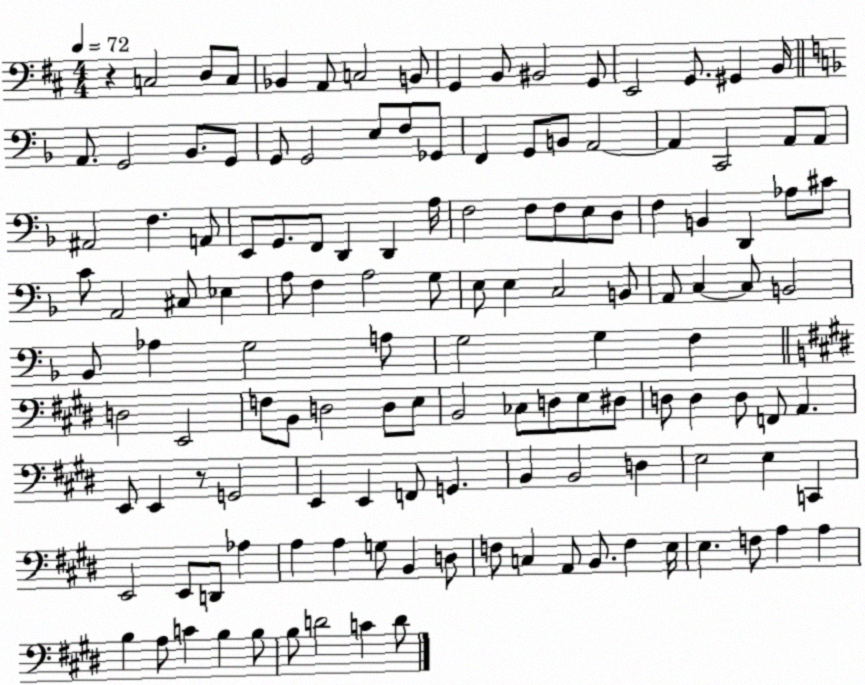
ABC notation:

X:1
T:
M:4/4
L:1/8
Q:1/4=72
K:D clef=bass
z2 =C,4 D, =C, | _B,,2 A,, =C,4 =B,, | G,,2 B,, ^B,,4 G,, | E,,4 G,,3/2 ^G,,2 B,,/2 ||
K:F clef=bass
A,,3/2 G,,4 B,,3/2 G,, | G,, G,,4 E, F, _G,, | F,,2 G,, =B,, A,,4- | A,,2 C,,4 A,, A,, |
^A,,4 F,3 =A,, | E,, G,,3/2 F,, D,,2 D,,2 A,/2 | F,4 F, F, E, D, | F,2 =B,,2 D,,2 _A, ^C |
C A,,4 ^C, _E,2 | A, F,2 A,4 G, | E, E,2 C,4 =B,, | A,, C,2- C, =B,,4 |
B,, _A,2 G,4 =A, | G,4 G,2 F,2 ||
K:E clef=bass
=D,4 E,,4 | =F, B,, =D,4 =D, E, | B,,4 _C, =D, E, ^D, | =D, =D,2 =D, =F,, A,,3 |
E,, E,,2 z =G,,4 | E,,2 E,,2 =F,, =G,,3 | B,,2 B,,4 =D,2 | E,4 E,2 =C,,2 |
E,,4 E,, =D,, _A,2 | A,2 A,2 =G, B,,2 =D, | =F, =C,2 A,, B,,3/2 =F,2 E,/2 | E,3 =F, A,2 A,2 |
B,2 A, =C2 B,2 B, | B, =D4 =C2 =D |]